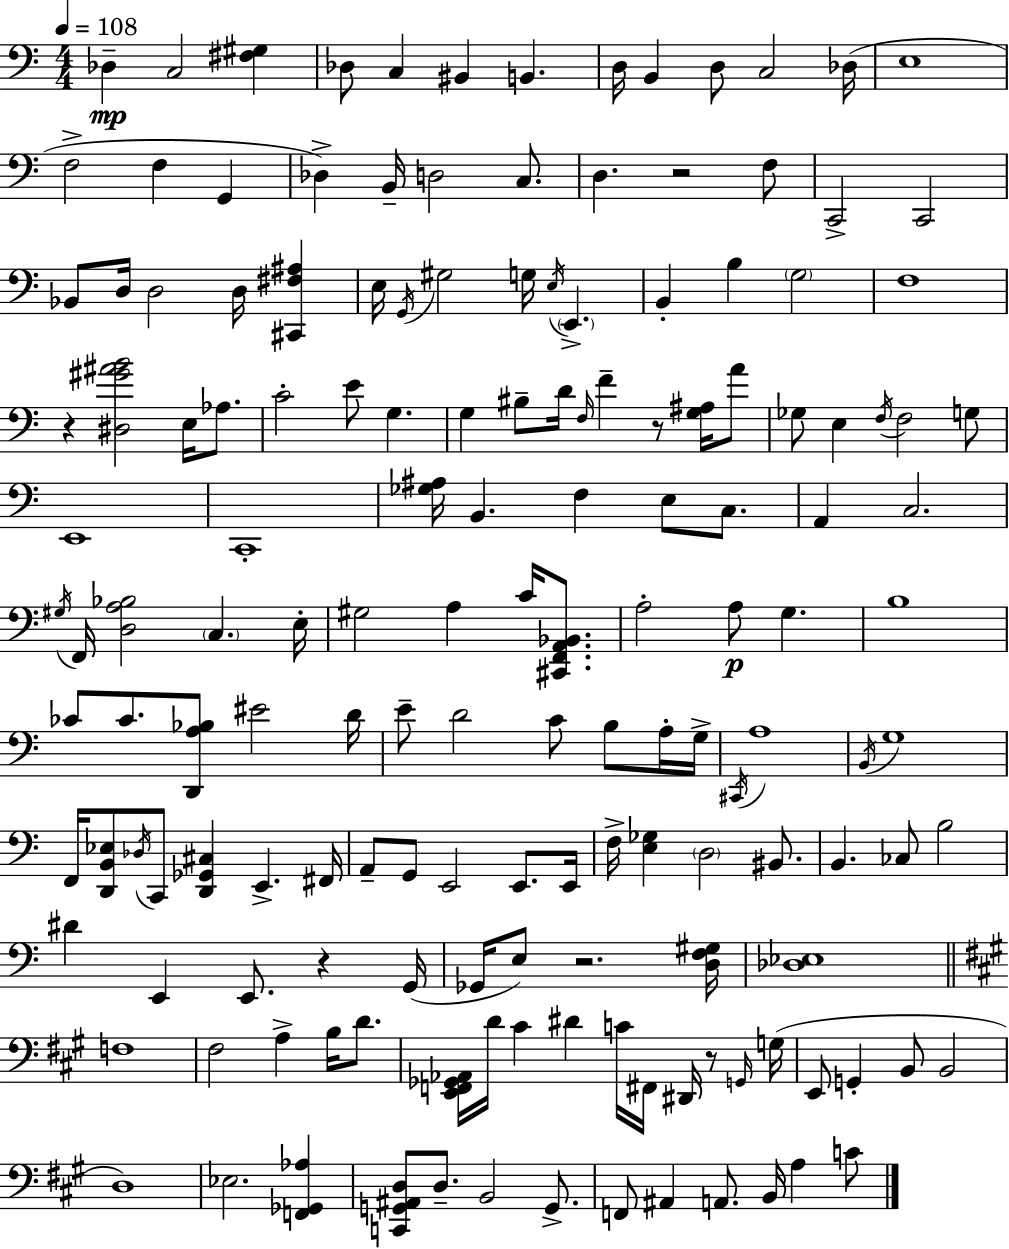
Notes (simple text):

Db3/q C3/h [F#3,G#3]/q Db3/e C3/q B#2/q B2/q. D3/s B2/q D3/e C3/h Db3/s E3/w F3/h F3/q G2/q Db3/q B2/s D3/h C3/e. D3/q. R/h F3/e C2/h C2/h Bb2/e D3/s D3/h D3/s [C#2,F#3,A#3]/q E3/s {G2/s} G#3/h G3/s {E3/s} E2/q. B2/q B3/q G3/h F3/w R/q [D#3,G#4,A#4,B4]/h E3/s Ab3/e. C4/h E4/e G3/q. G3/q B#3/e D4/s {F3/s} F4/q R/e [G3,A#3]/s A4/e Gb3/e E3/q {F3/s} F3/h G3/e E2/w C2/w [Gb3,A#3]/s B2/q. F3/q E3/e C3/e. A2/q C3/h. {G#3/s} F2/s [D3,A3,Bb3]/h C3/q. E3/s G#3/h A3/q C4/s [C#2,F2,A2,Bb2]/e. A3/h A3/e G3/q. B3/w Cb4/e Cb4/e. [D2,A3,Bb3]/e E#4/h D4/s E4/e D4/h C4/e B3/e A3/s G3/s {C#2/s} A3/w {B2/s} G3/w F2/s [D2,B2,Eb3]/e {Db3/s} C2/e [D2,Gb2,C#3]/q E2/q. F#2/s A2/e G2/e E2/h E2/e. E2/s F3/s [E3,Gb3]/q D3/h B#2/e. B2/q. Cb3/e B3/h D#4/q E2/q E2/e. R/q G2/s Gb2/s E3/e R/h. [D3,F3,G#3]/s [Db3,Eb3]/w F3/w F#3/h A3/q B3/s D4/e. [E2,F2,Gb2,Ab2]/s D4/s C#4/q D#4/q C4/s F#2/s D#2/s R/e {G2/s} G3/s E2/e G2/q B2/e B2/h D3/w Eb3/h. [F2,Gb2,Ab3]/q [C2,G2,A#2,D3]/e D3/e. B2/h G2/e. F2/e A#2/q A2/e. B2/s A3/q C4/e